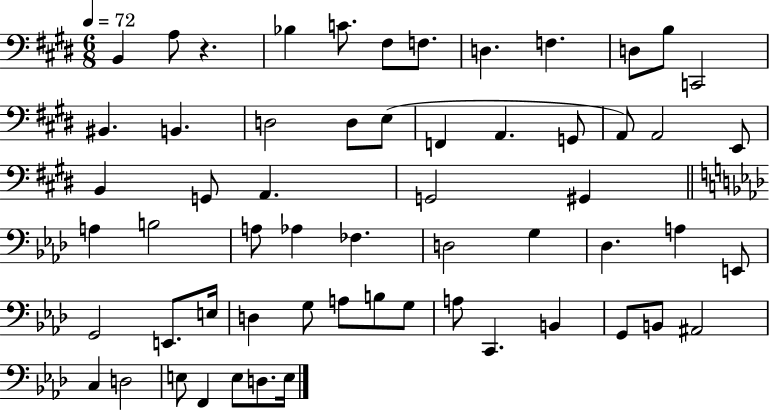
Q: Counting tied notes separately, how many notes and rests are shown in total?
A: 59